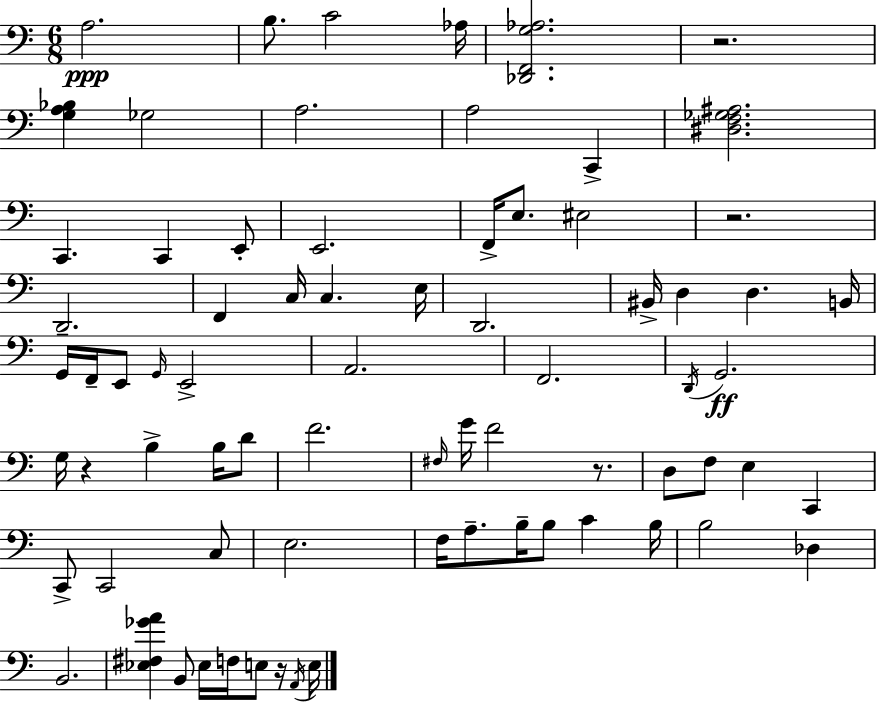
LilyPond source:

{
  \clef bass
  \numericTimeSignature
  \time 6/8
  \key a \minor
  a2.\ppp | b8. c'2 aes16 | <des, f, g aes>2. | r2. | \break <g a bes>4 ges2 | a2. | a2 c,4-> | <dis f ges ais>2. | \break c,4. c,4 e,8-. | e,2. | f,16-> e8. eis2 | r2. | \break d,2.-- | f,4 c16 c4. e16 | d,2. | bis,16-> d4 d4. b,16 | \break g,16 f,16-- e,8 \grace { g,16 } e,2-> | a,2. | f,2. | \acciaccatura { d,16 }\ff g,2. | \break g16 r4 b4-> b16 d'8 | f'2. | \grace { fis16 } g'16 f'2 r8. | d8 f8 e4 c,4 | \break c,8-> c,2 c8 | e2. | f16 a8.-- b16-- b8 c'4 b16 | b2 des4 | \break b,2. | <ees fis ges' a'>4 b,8 ees16 f16 e8 r16 \acciaccatura { a,16 } e16 | \bar "|."
}